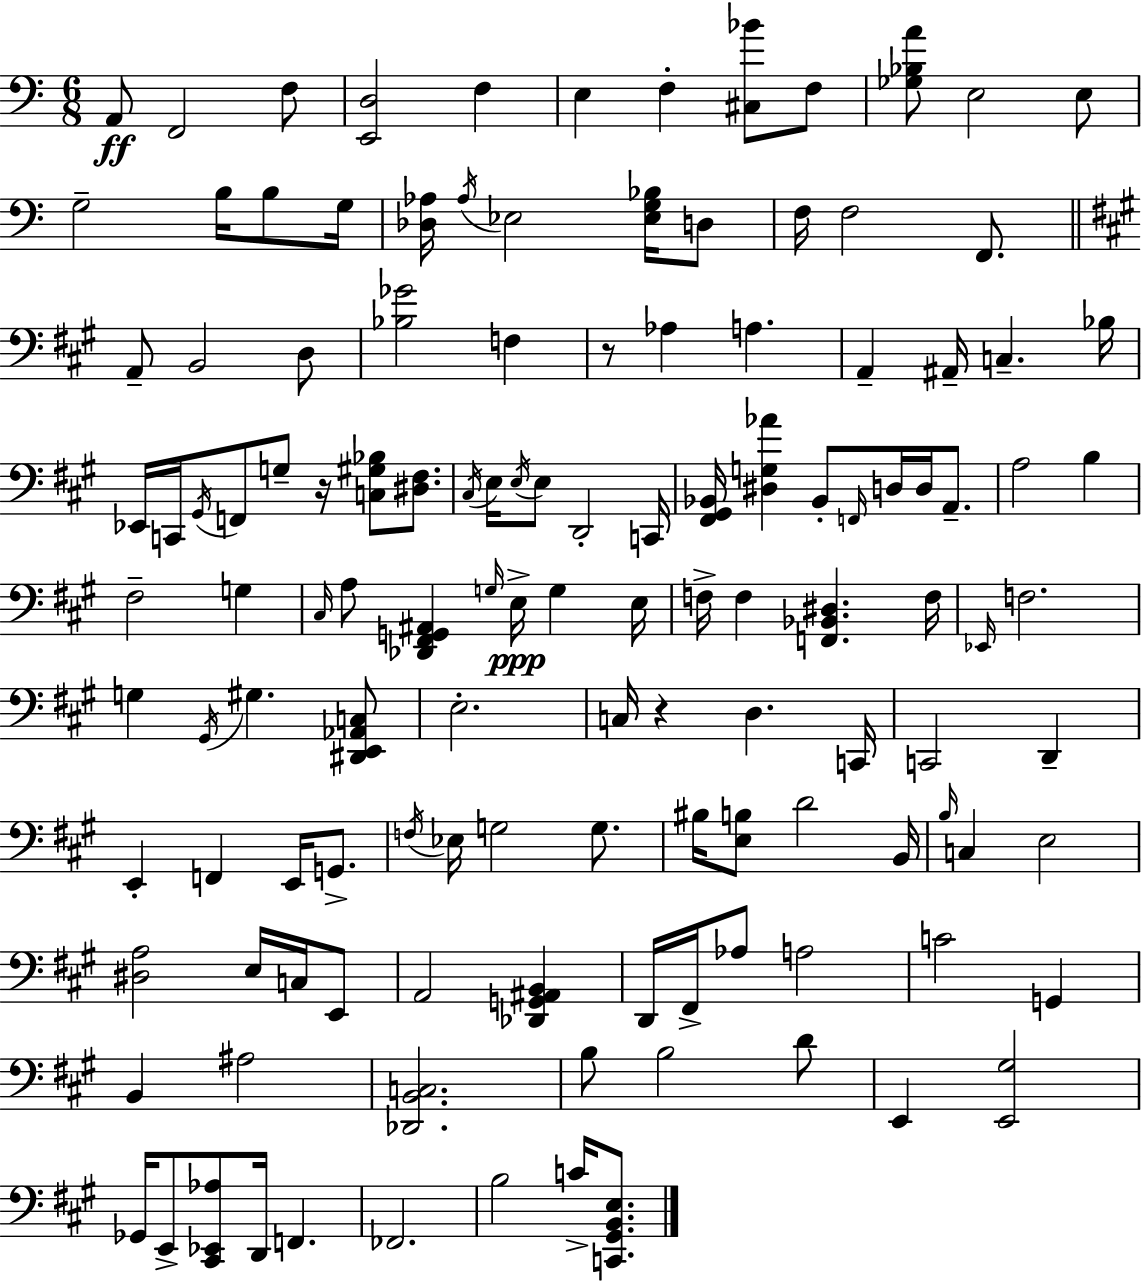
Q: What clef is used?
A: bass